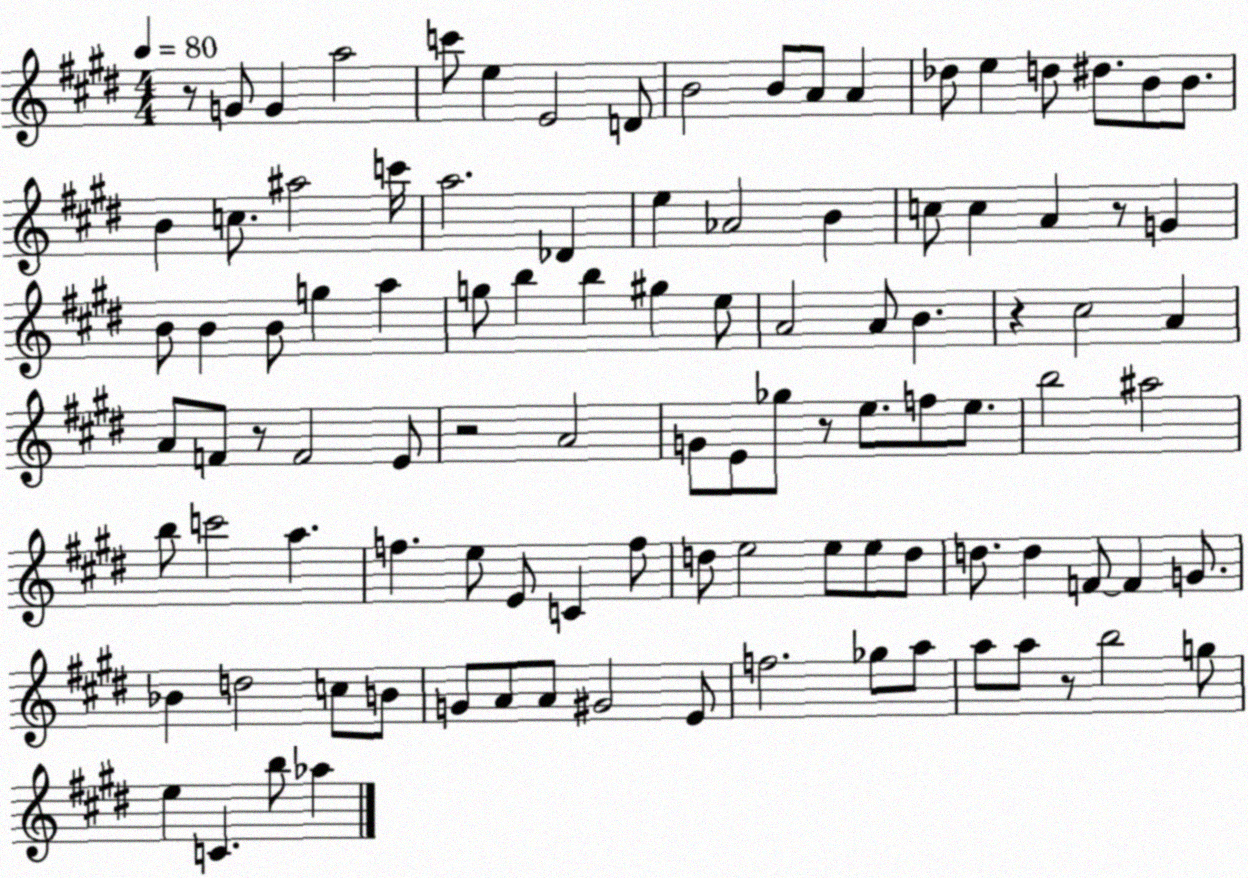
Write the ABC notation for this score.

X:1
T:
M:4/4
L:1/8
Q:1/4=80
K:E
z =G =G2 a4 | =c' e2 E4 =D | B4 B A A2 | _d e2 =d ^d3/2 B B3/2 |
B2 =c3/2 ^a4 =c'/2 | a6 _D2 | e2 _A4 B2 | =c =c2 A2 z =G2 |
B B2 B =g2 a2 | =g b2 b2 ^g2 e | A4 A B3 | z2 c4 A2 |
A =F z =F4 E | z4 A4 | =G E _g z e3/2 =f e3/2 | b4 ^a4 |
b =c'4 a3 | =f3 e E =C2 =f | =d e4 e e =d | =d3/2 =d2 =F- =F2 =G3/2 |
_B2 =d4 =c =B | =G A A ^G4 E | =f6 _g a | a a z b4 =g |
e2 =C3 b _a2 |]